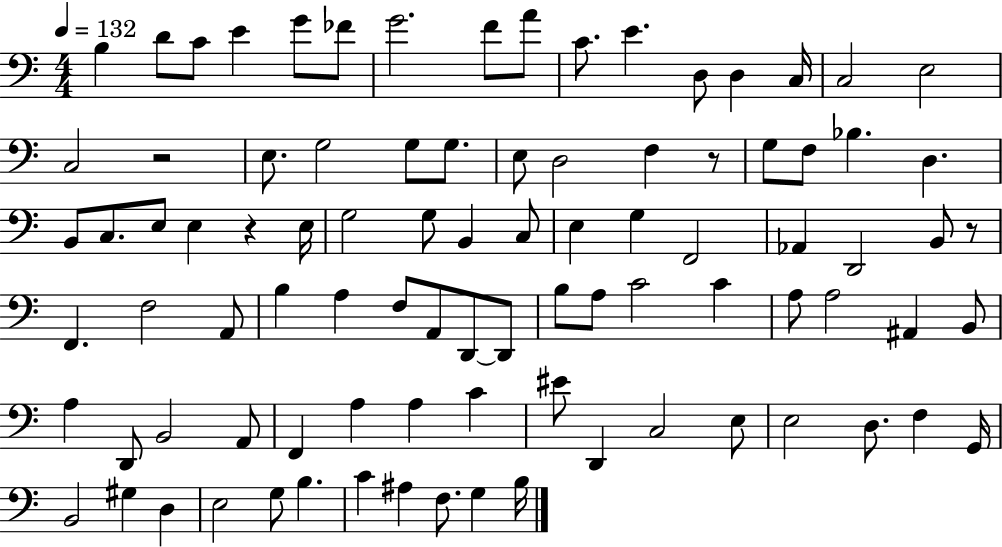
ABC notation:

X:1
T:
M:4/4
L:1/8
Q:1/4=132
K:C clef=bass
B,2 D C E2 G _F | G6 F A | C3/2 E3 D, D,2 C,/2 | C,4 E,4 |
C,4 z4 | E,3/2 G,4 G, G,3/2 | E, D,4 F,2 z | G, F, _B,3 D,3 |
B,, C,3/2 E, E,2 z2 E,/2 | G,4 G, B,,2 C, | E,2 G,2 F,,4 | _A,,2 D,,4 B,, z |
F,,3 F,4 A,, | B,2 A,2 F, A,, D,,- D,, | B, A, C4 C2 | A, A,4 ^A,,2 B,, |
A,2 D,, B,,4 A,, | F,,2 A,2 A,2 C2 | ^E D,,2 C,4 =E, | E,4 D,3/2 F,2 G,,/2 |
B,,4 ^G,2 D,2 | E,4 G, B,3 | C2 ^A,2 F,3/2 G,2 B,/2 |]